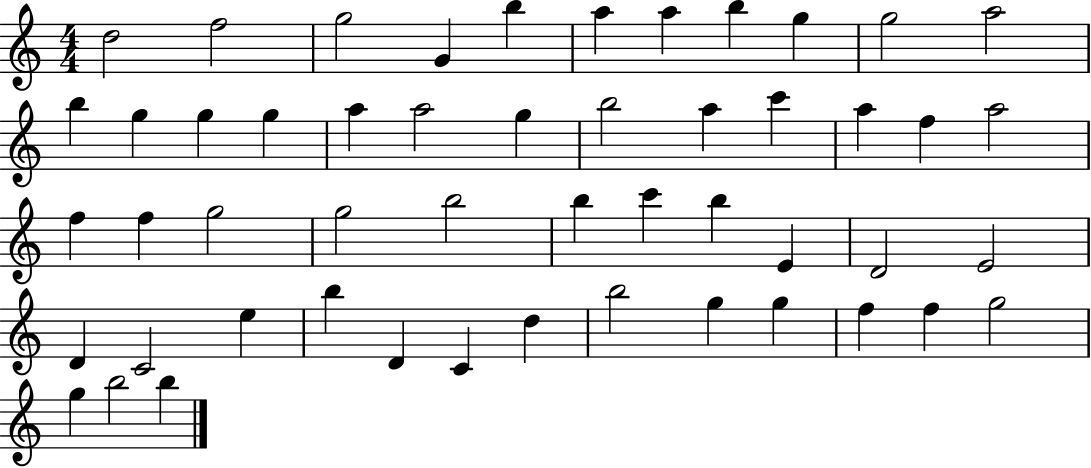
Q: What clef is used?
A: treble